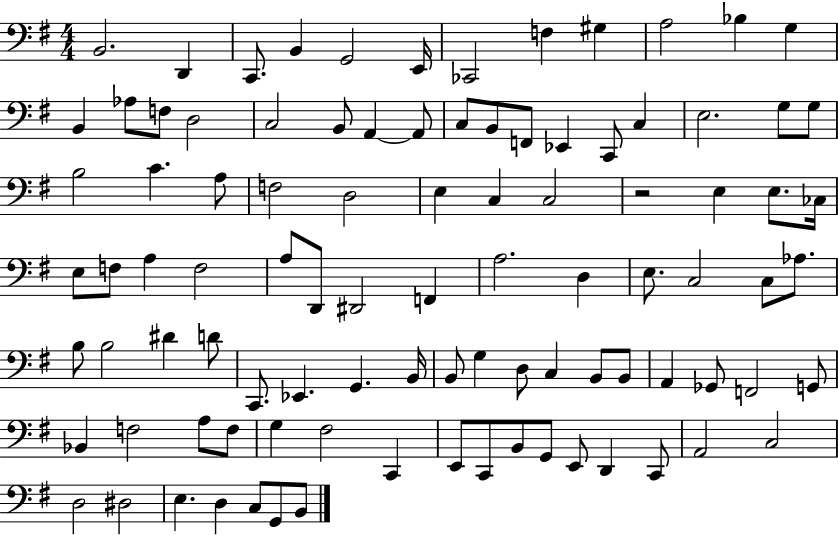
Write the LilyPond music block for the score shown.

{
  \clef bass
  \numericTimeSignature
  \time 4/4
  \key g \major
  b,2. d,4 | c,8. b,4 g,2 e,16 | ces,2 f4 gis4 | a2 bes4 g4 | \break b,4 aes8 f8 d2 | c2 b,8 a,4~ a,8 | c8 b,8 f,8 ees,4 c,8 c4 | e2. g8 g8 | \break b2 c'4. a8 | f2 d2 | e4 c4 c2 | r2 e4 e8. ces16 | \break e8 f8 a4 f2 | a8 d,8 dis,2 f,4 | a2. d4 | e8. c2 c8 aes8. | \break b8 b2 dis'4 d'8 | c,8. ees,4. g,4. b,16 | b,8 g4 d8 c4 b,8 b,8 | a,4 ges,8 f,2 g,8 | \break bes,4 f2 a8 f8 | g4 fis2 c,4 | e,8 c,8 b,8 g,8 e,8 d,4 c,8 | a,2 c2 | \break d2 dis2 | e4. d4 c8 g,8 b,8 | \bar "|."
}